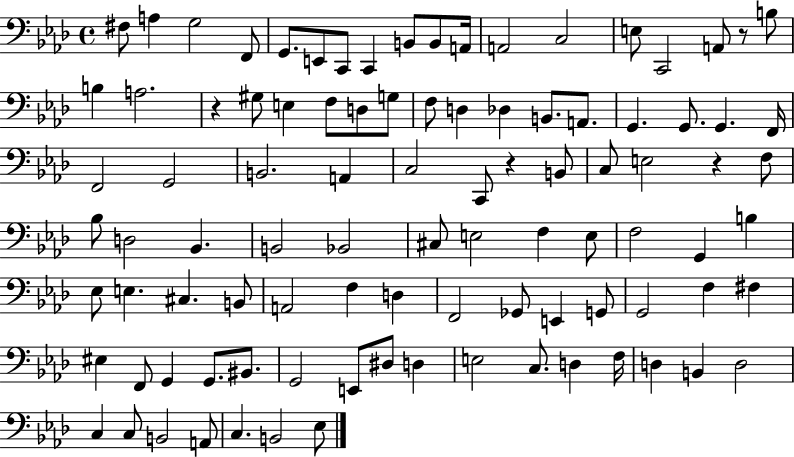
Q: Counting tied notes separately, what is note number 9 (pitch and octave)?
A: B2